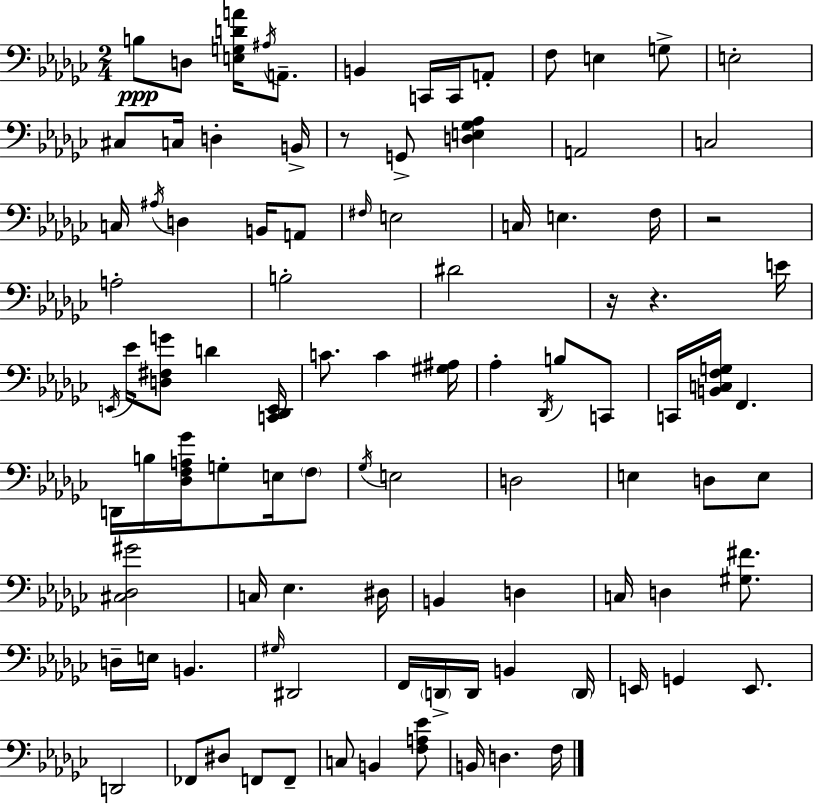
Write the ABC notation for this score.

X:1
T:
M:2/4
L:1/8
K:Ebm clef=bass
!ppp!=B, =D, [=E,=G,=D=A]/2 {/^A,/2} !tenuto!=A,,3/2 | =B,,2 =C,,/2 =C,,/2 .=A,, | F, =E,2 !accent!=G, | .=E,4 |
^C, =C,/2 .=D,2 !accent!=B,,/2 | z !accent!=G,, [=D,=E,_G,A,]2 | =A,,4 | =C,4 |
=C,/2 {/^A,/2} =D,2 =B,,/2 =A,, | {^F,/2} =E,4 | =C,/2 =E,3 F,/2 | z4 |
.=A,4 | .=B,4 | ^D4 | z/2 z3 =E/2 |
{/=E,,/2} _E/2 [=D,^F,=G] =D2 [=C,,_D,,=E,,]/2 | =C3/2 =C2 [^G,^A,]/2 | .A,2 {/D,,/2} =B, =C,, | =C,,/2 [=B,,=C,F,=G,]/2 F,,3 |
=D,,/2 =B,/2 [_D,F,=A,G]/2 .=G, =E,/2 F, | {/G,/2} =E,4 | =D,4 | =E,2 =D, =E, |
[^C,D,^G]4 | =C,/2 E,3 ^D,/2 | =B,,2 =D,2 | =C,/2 =D,2 [^G,^F]3/2 |
!tenuto!=D,/2 =E,/2 =B,,3 | {^G,/2} ^D,,4 | F,,/2 !accent!=D,,/2 =D,,/2 =B,,2 =D,,/2 | =E,,/2 =G,,2 =E,,3/2 |
=D,,4 | _F,, ^D, =F,, !tenuto!=F,, | =C, =B,,2 [F,=A,E] | =B,,/2 =D,3 F,/2 |]